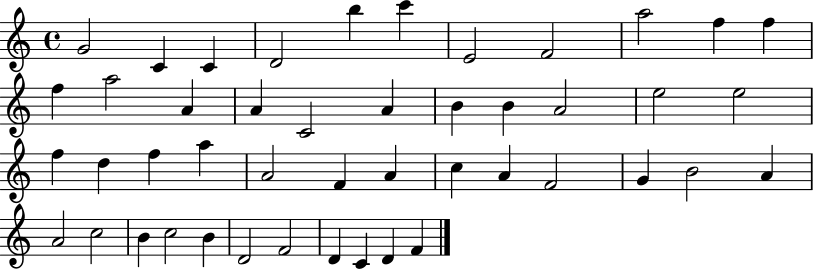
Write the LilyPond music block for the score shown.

{
  \clef treble
  \time 4/4
  \defaultTimeSignature
  \key c \major
  g'2 c'4 c'4 | d'2 b''4 c'''4 | e'2 f'2 | a''2 f''4 f''4 | \break f''4 a''2 a'4 | a'4 c'2 a'4 | b'4 b'4 a'2 | e''2 e''2 | \break f''4 d''4 f''4 a''4 | a'2 f'4 a'4 | c''4 a'4 f'2 | g'4 b'2 a'4 | \break a'2 c''2 | b'4 c''2 b'4 | d'2 f'2 | d'4 c'4 d'4 f'4 | \break \bar "|."
}